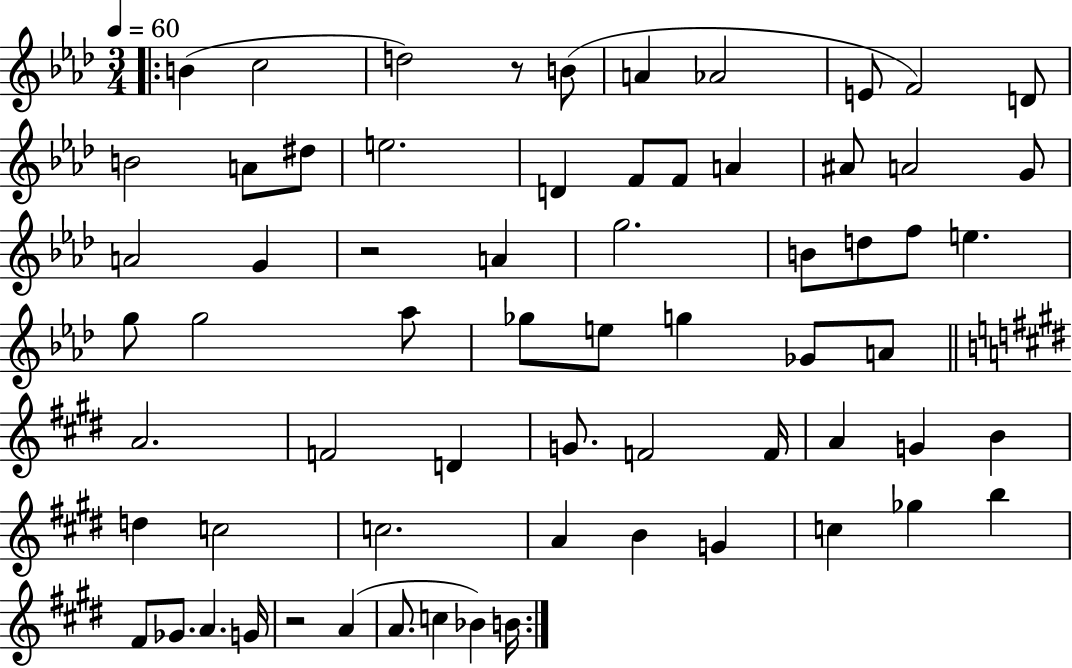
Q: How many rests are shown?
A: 3